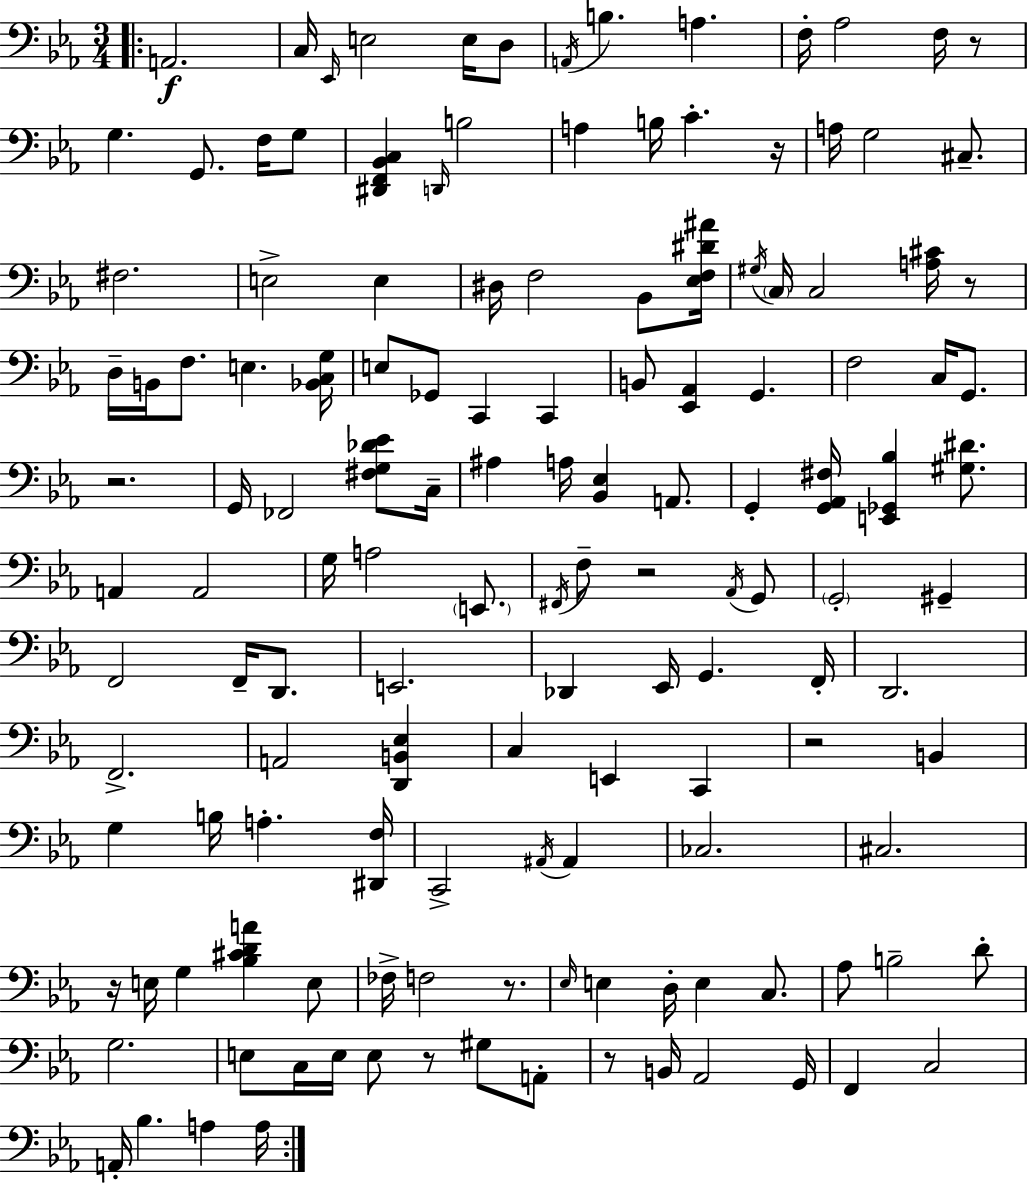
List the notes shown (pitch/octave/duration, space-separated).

A2/h. C3/s {Eb2/s} E3/h E3/s D3/e {A2/s} B3/q. A3/q. F3/s Ab3/h F3/s R/e G3/q. G2/e. F3/s G3/e [D#2,F2,Bb2,C3]/q {D2/s} B3/h A3/q B3/s C4/q. R/s A3/s G3/h C#3/e. F#3/h. E3/h E3/q D#3/s F3/h Bb2/e [Eb3,F3,D#4,A#4]/s {G#3/s} C3/s C3/h [A3,C#4]/s R/e D3/s B2/s F3/e. E3/q. [Bb2,C3,G3]/s E3/e Gb2/e C2/q C2/q B2/e [Eb2,Ab2]/q G2/q. F3/h C3/s G2/e. R/h. G2/s Fb2/h [F#3,G3,Db4,Eb4]/e C3/s A#3/q A3/s [Bb2,Eb3]/q A2/e. G2/q [G2,Ab2,F#3]/s [E2,Gb2,Bb3]/q [G#3,D#4]/e. A2/q A2/h G3/s A3/h E2/e. {F#2/s} F3/e R/h {Ab2/s} G2/e G2/h G#2/q F2/h F2/s D2/e. E2/h. Db2/q Eb2/s G2/q. F2/s D2/h. F2/h. A2/h [D2,B2,Eb3]/q C3/q E2/q C2/q R/h B2/q G3/q B3/s A3/q. [D#2,F3]/s C2/h {A#2/s} A#2/q Cb3/h. C#3/h. R/s E3/s G3/q [Bb3,C#4,D4,A4]/q E3/e Fb3/s F3/h R/e. {Eb3/s} E3/q D3/s E3/q C3/e. Ab3/e B3/h D4/e G3/h. E3/e C3/s E3/s E3/e R/e G#3/e A2/e R/e B2/s Ab2/h G2/s F2/q C3/h A2/s Bb3/q. A3/q A3/s